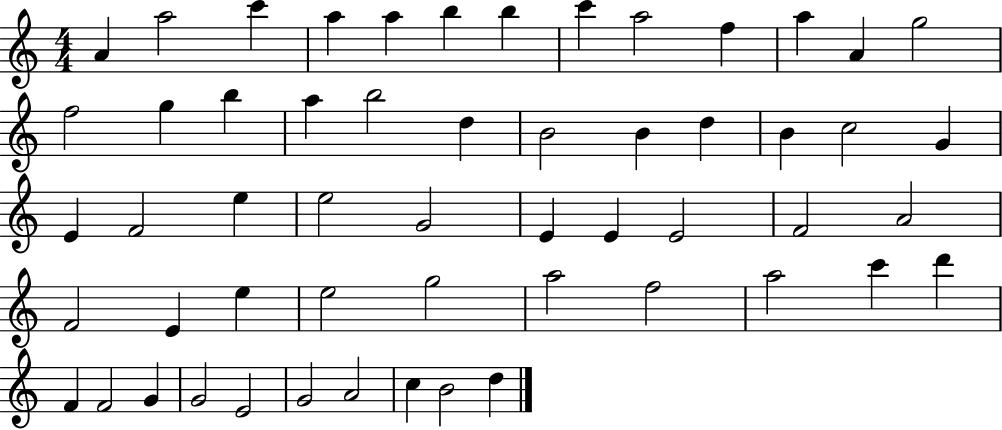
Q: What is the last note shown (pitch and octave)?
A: D5